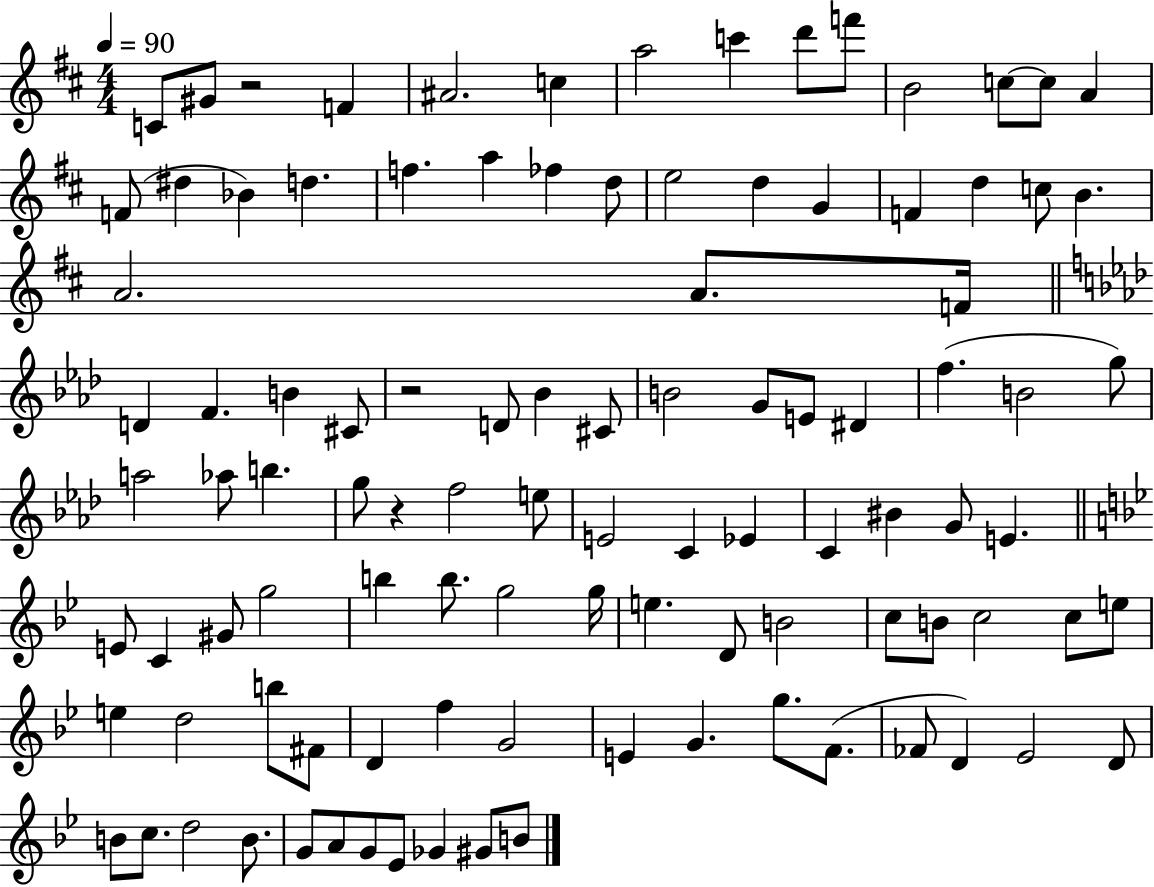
{
  \clef treble
  \numericTimeSignature
  \time 4/4
  \key d \major
  \tempo 4 = 90
  c'8 gis'8 r2 f'4 | ais'2. c''4 | a''2 c'''4 d'''8 f'''8 | b'2 c''8~ c''8 a'4 | \break f'8( dis''4 bes'4) d''4. | f''4. a''4 fes''4 d''8 | e''2 d''4 g'4 | f'4 d''4 c''8 b'4. | \break a'2. a'8. f'16 | \bar "||" \break \key aes \major d'4 f'4. b'4 cis'8 | r2 d'8 bes'4 cis'8 | b'2 g'8 e'8 dis'4 | f''4.( b'2 g''8) | \break a''2 aes''8 b''4. | g''8 r4 f''2 e''8 | e'2 c'4 ees'4 | c'4 bis'4 g'8 e'4. | \break \bar "||" \break \key g \minor e'8 c'4 gis'8 g''2 | b''4 b''8. g''2 g''16 | e''4. d'8 b'2 | c''8 b'8 c''2 c''8 e''8 | \break e''4 d''2 b''8 fis'8 | d'4 f''4 g'2 | e'4 g'4. g''8. f'8.( | fes'8 d'4) ees'2 d'8 | \break b'8 c''8. d''2 b'8. | g'8 a'8 g'8 ees'8 ges'4 gis'8 b'8 | \bar "|."
}